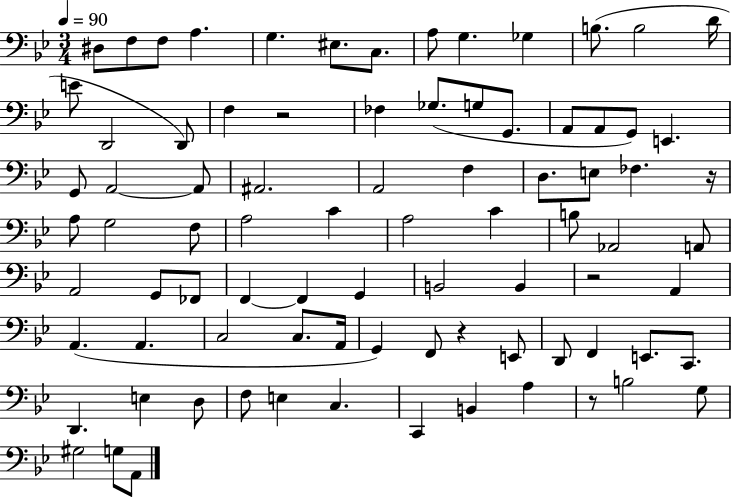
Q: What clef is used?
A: bass